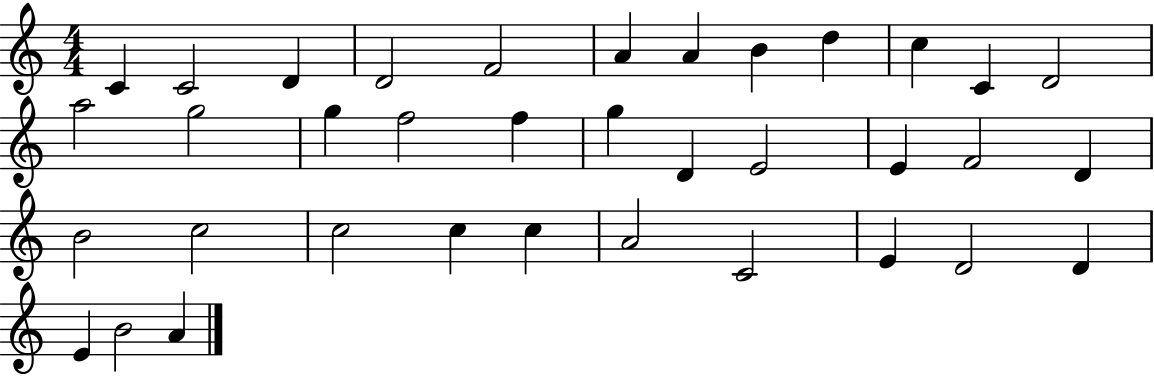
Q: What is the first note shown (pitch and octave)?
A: C4